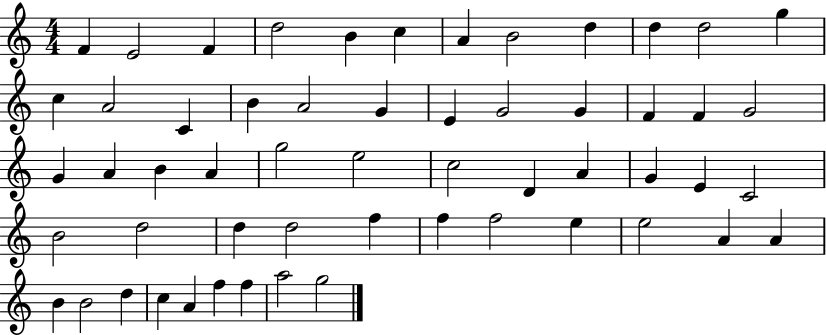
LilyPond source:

{
  \clef treble
  \numericTimeSignature
  \time 4/4
  \key c \major
  f'4 e'2 f'4 | d''2 b'4 c''4 | a'4 b'2 d''4 | d''4 d''2 g''4 | \break c''4 a'2 c'4 | b'4 a'2 g'4 | e'4 g'2 g'4 | f'4 f'4 g'2 | \break g'4 a'4 b'4 a'4 | g''2 e''2 | c''2 d'4 a'4 | g'4 e'4 c'2 | \break b'2 d''2 | d''4 d''2 f''4 | f''4 f''2 e''4 | e''2 a'4 a'4 | \break b'4 b'2 d''4 | c''4 a'4 f''4 f''4 | a''2 g''2 | \bar "|."
}